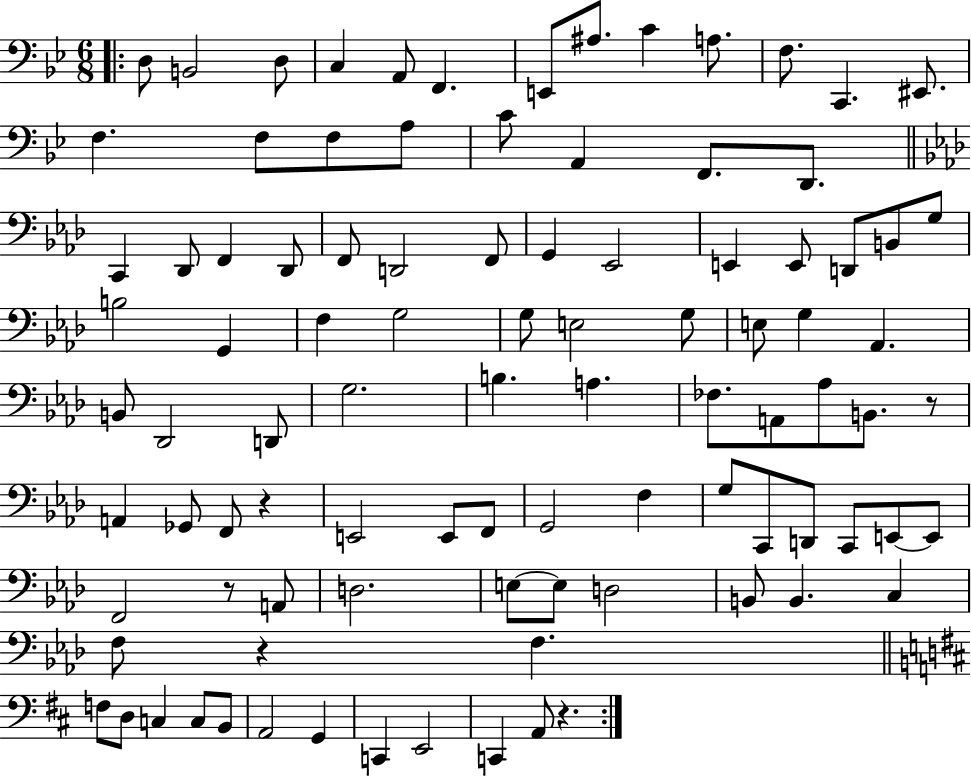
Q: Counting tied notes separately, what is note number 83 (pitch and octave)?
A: C3